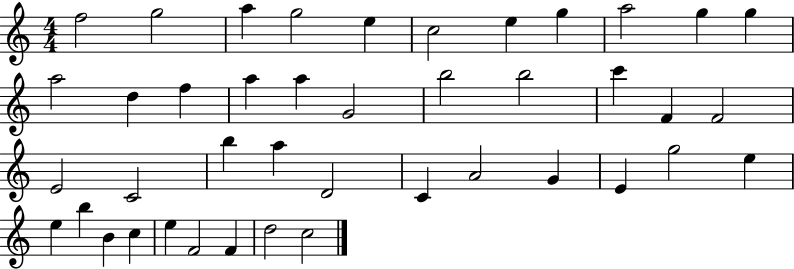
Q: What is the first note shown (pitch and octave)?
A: F5